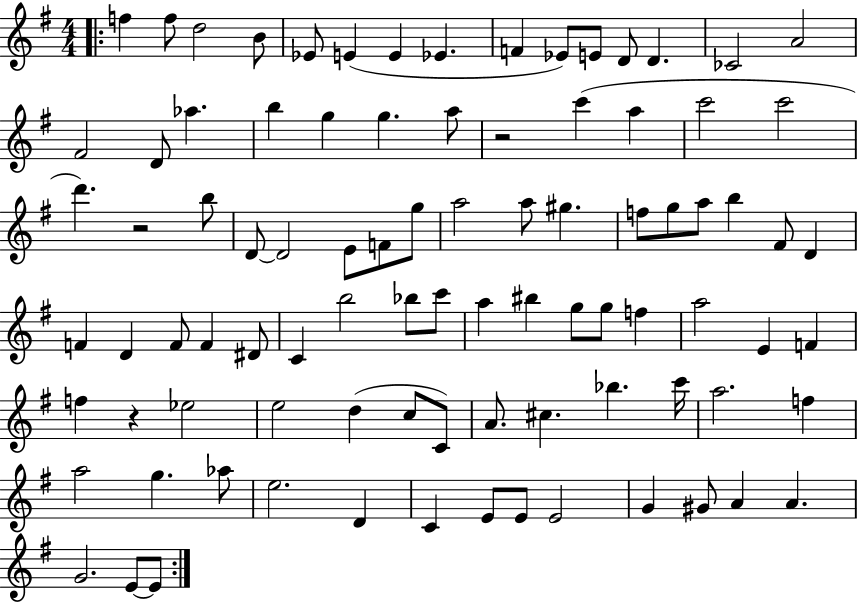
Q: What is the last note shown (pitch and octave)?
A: E4